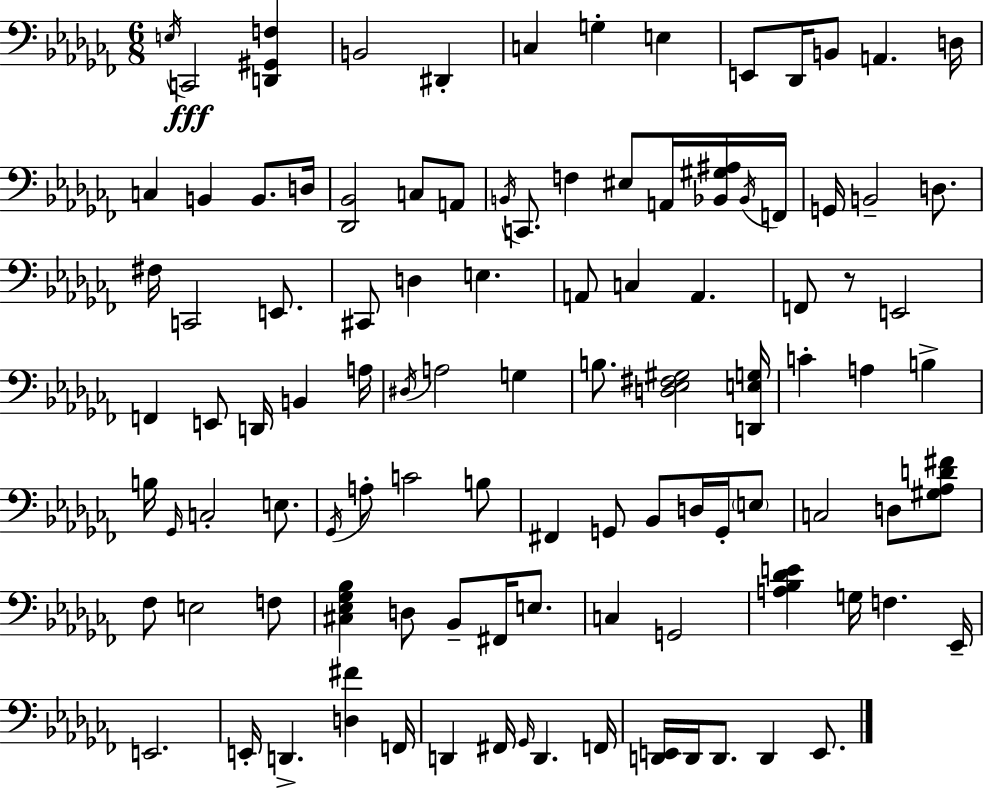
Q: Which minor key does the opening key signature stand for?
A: Ab minor